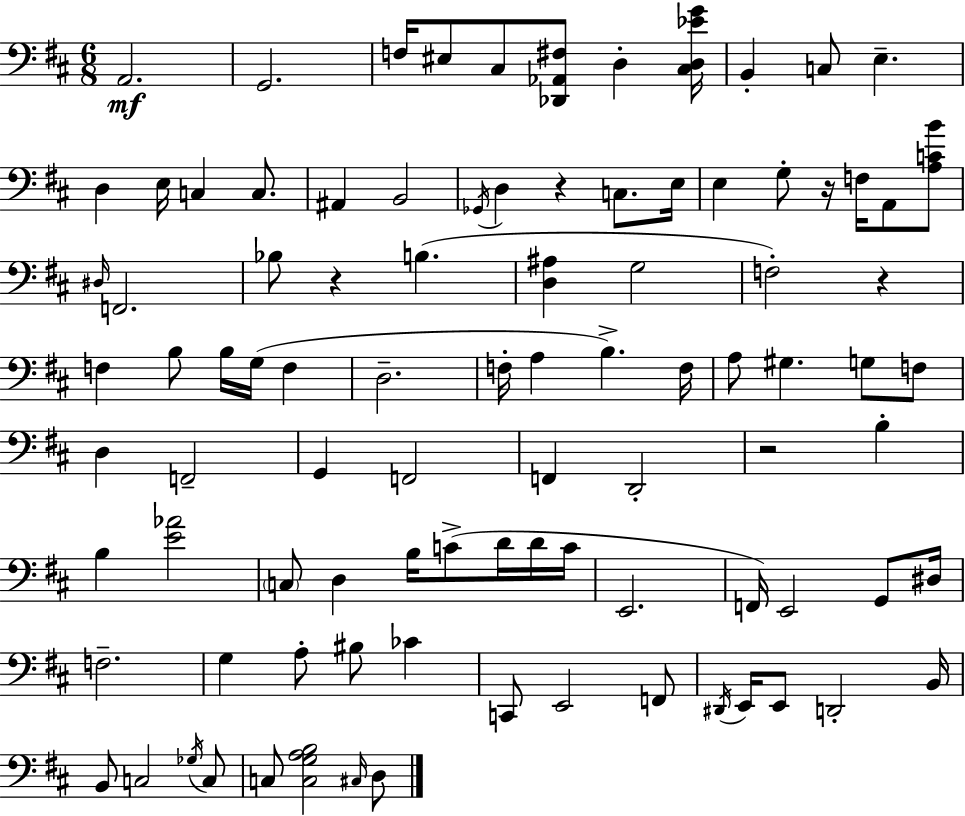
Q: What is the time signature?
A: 6/8